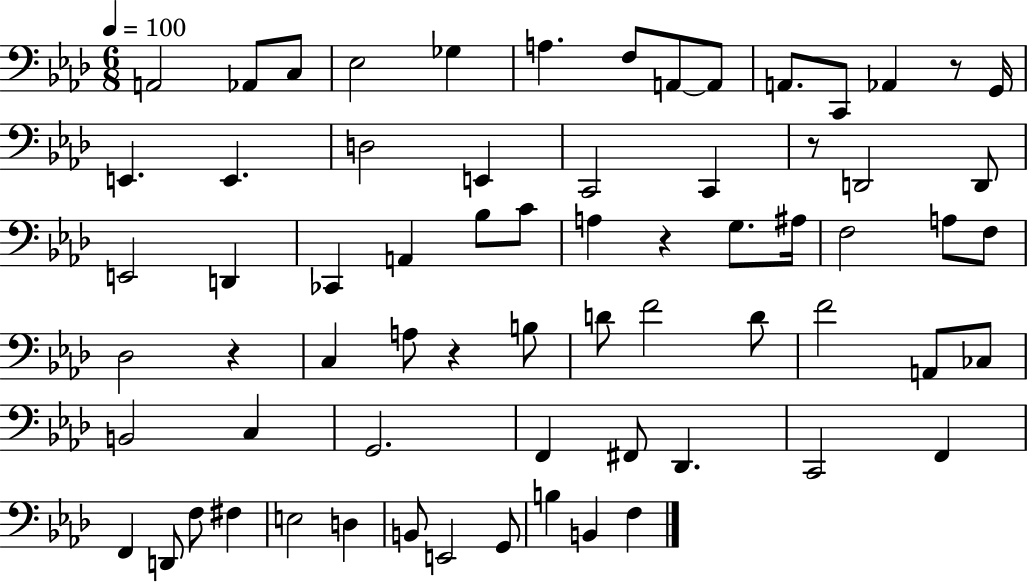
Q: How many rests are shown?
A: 5